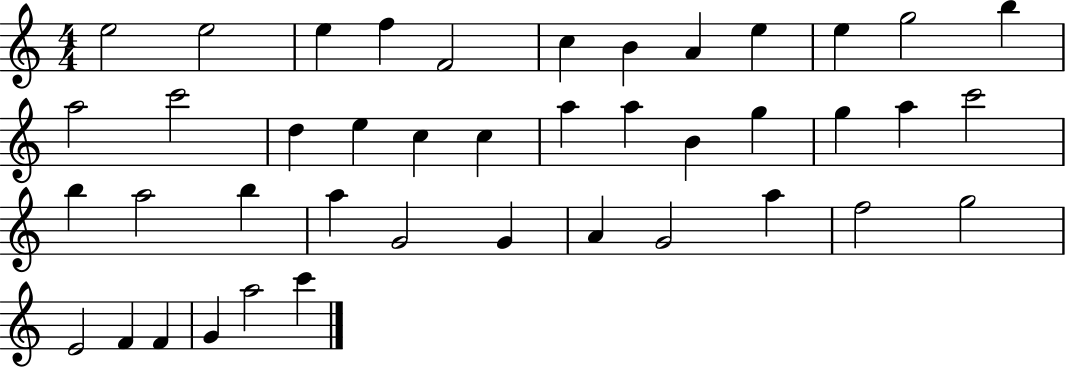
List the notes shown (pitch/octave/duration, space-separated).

E5/h E5/h E5/q F5/q F4/h C5/q B4/q A4/q E5/q E5/q G5/h B5/q A5/h C6/h D5/q E5/q C5/q C5/q A5/q A5/q B4/q G5/q G5/q A5/q C6/h B5/q A5/h B5/q A5/q G4/h G4/q A4/q G4/h A5/q F5/h G5/h E4/h F4/q F4/q G4/q A5/h C6/q